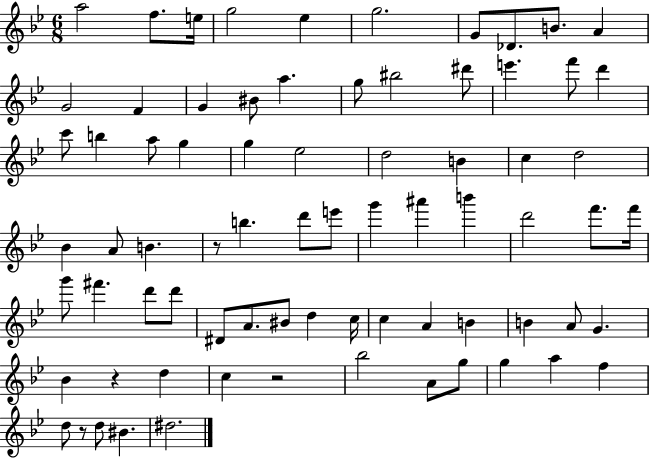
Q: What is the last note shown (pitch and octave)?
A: D#5